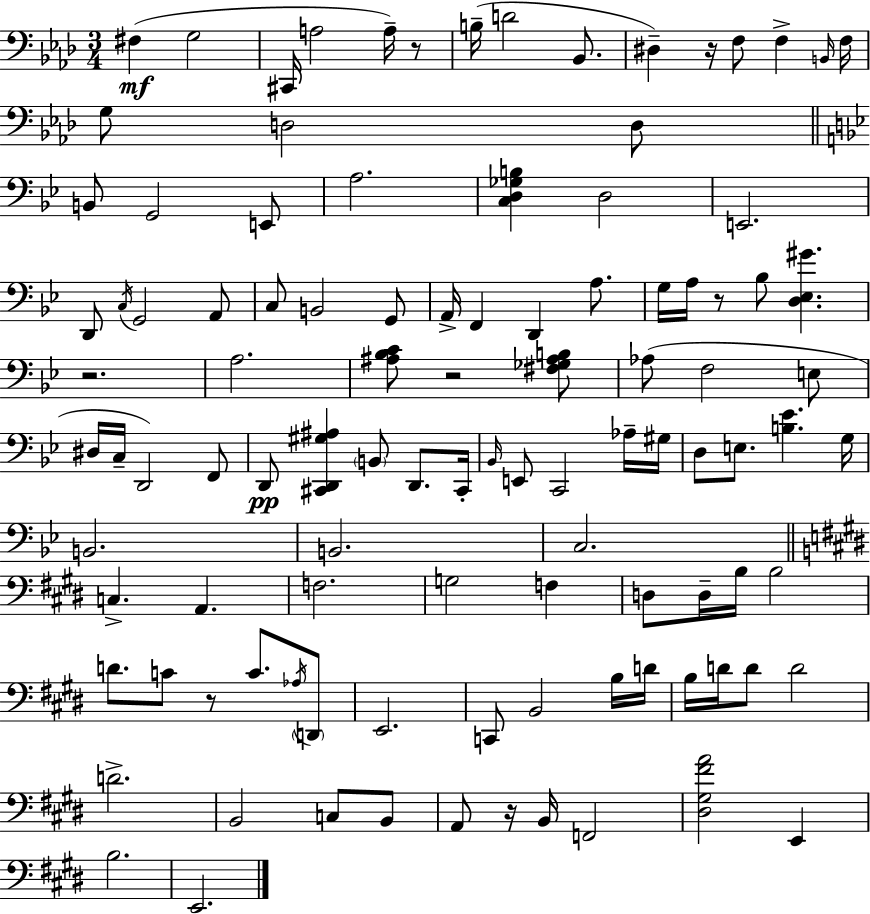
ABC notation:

X:1
T:
M:3/4
L:1/8
K:Ab clef=bass
(!mf!^F,2 G,4 | ^C,,/2 =A,4 !tenuto!=A,/2) z | (!tenuto!=B,/2 =D4 _B,,3/2 | !tenuto!^D,2) z/2 F, !accent!F,2 {=B,,/2} F,/2 |
G, =D,4 =D, ||
K:Bb clef=bass
=B,, G,,4 =E,, | A,6 | [C,D,_G,=B,]2 D,4 | =E,,6 |
D,, {/C,/2} G,,4 A,, | C, =B,,4 G,, | !accent!A,,/2 F,,2 D,,2 A,3/2 | G,/2 A,/2 z B, [D,E,^G]3 |
z6 | A,6 | [^A,B,C] z4 [^F,_G,^A,=B,] | (_A, F,4 =E, |
^D,/2 !tenuto!C,/2 =D,,4) F,, | !pp!D,, [^C,,D,,^G,^A,]2 =B,, D,,3/2 .^C,,/2 | {B,,/2} =E,, C,,4 !tenuto!_A,/2 ^G,/2 | D, =E,3/2 [=B,_E]3 G,/2 |
=B,,6 | =B,,6 | C,6 ||
K:E clef=bass
!accent!=C,3 A,,3 | =F,6 | =G,4 =F,2 | =D, !tenuto!=D,/2 B,/2 B,4 |
=D3/2 =C z =C3/2 {/_A,/2} =D,, | E,,6 | =C,, B,,4 B,/2 =D/2 | B,/2 =D/2 =D =D4 |
!accent!=D6 | B,,4 =C, B,, | A,, z/2 B,,/2 =F,,4 | [D,G,FA]4 E,,2 |
B,6 | E,,6 |]